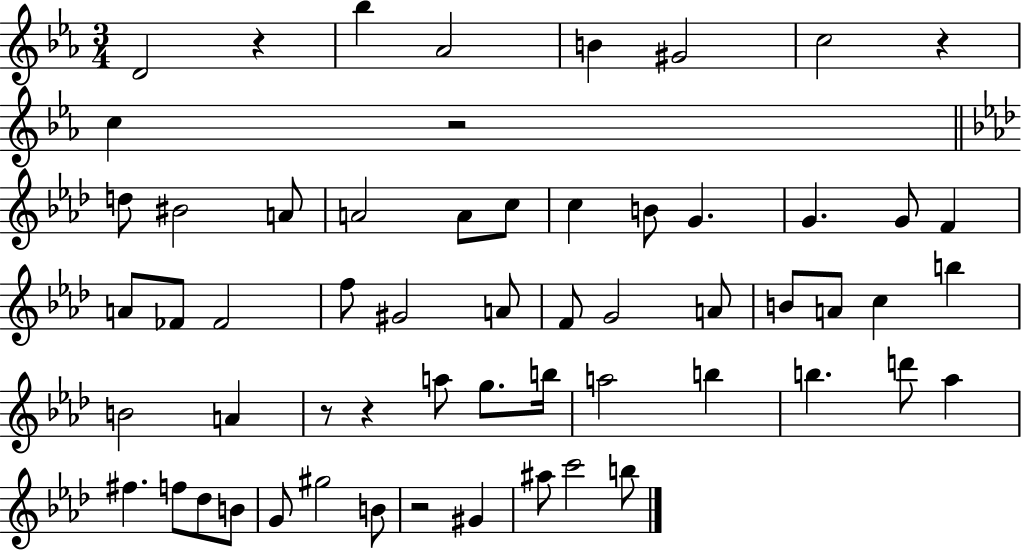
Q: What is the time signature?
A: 3/4